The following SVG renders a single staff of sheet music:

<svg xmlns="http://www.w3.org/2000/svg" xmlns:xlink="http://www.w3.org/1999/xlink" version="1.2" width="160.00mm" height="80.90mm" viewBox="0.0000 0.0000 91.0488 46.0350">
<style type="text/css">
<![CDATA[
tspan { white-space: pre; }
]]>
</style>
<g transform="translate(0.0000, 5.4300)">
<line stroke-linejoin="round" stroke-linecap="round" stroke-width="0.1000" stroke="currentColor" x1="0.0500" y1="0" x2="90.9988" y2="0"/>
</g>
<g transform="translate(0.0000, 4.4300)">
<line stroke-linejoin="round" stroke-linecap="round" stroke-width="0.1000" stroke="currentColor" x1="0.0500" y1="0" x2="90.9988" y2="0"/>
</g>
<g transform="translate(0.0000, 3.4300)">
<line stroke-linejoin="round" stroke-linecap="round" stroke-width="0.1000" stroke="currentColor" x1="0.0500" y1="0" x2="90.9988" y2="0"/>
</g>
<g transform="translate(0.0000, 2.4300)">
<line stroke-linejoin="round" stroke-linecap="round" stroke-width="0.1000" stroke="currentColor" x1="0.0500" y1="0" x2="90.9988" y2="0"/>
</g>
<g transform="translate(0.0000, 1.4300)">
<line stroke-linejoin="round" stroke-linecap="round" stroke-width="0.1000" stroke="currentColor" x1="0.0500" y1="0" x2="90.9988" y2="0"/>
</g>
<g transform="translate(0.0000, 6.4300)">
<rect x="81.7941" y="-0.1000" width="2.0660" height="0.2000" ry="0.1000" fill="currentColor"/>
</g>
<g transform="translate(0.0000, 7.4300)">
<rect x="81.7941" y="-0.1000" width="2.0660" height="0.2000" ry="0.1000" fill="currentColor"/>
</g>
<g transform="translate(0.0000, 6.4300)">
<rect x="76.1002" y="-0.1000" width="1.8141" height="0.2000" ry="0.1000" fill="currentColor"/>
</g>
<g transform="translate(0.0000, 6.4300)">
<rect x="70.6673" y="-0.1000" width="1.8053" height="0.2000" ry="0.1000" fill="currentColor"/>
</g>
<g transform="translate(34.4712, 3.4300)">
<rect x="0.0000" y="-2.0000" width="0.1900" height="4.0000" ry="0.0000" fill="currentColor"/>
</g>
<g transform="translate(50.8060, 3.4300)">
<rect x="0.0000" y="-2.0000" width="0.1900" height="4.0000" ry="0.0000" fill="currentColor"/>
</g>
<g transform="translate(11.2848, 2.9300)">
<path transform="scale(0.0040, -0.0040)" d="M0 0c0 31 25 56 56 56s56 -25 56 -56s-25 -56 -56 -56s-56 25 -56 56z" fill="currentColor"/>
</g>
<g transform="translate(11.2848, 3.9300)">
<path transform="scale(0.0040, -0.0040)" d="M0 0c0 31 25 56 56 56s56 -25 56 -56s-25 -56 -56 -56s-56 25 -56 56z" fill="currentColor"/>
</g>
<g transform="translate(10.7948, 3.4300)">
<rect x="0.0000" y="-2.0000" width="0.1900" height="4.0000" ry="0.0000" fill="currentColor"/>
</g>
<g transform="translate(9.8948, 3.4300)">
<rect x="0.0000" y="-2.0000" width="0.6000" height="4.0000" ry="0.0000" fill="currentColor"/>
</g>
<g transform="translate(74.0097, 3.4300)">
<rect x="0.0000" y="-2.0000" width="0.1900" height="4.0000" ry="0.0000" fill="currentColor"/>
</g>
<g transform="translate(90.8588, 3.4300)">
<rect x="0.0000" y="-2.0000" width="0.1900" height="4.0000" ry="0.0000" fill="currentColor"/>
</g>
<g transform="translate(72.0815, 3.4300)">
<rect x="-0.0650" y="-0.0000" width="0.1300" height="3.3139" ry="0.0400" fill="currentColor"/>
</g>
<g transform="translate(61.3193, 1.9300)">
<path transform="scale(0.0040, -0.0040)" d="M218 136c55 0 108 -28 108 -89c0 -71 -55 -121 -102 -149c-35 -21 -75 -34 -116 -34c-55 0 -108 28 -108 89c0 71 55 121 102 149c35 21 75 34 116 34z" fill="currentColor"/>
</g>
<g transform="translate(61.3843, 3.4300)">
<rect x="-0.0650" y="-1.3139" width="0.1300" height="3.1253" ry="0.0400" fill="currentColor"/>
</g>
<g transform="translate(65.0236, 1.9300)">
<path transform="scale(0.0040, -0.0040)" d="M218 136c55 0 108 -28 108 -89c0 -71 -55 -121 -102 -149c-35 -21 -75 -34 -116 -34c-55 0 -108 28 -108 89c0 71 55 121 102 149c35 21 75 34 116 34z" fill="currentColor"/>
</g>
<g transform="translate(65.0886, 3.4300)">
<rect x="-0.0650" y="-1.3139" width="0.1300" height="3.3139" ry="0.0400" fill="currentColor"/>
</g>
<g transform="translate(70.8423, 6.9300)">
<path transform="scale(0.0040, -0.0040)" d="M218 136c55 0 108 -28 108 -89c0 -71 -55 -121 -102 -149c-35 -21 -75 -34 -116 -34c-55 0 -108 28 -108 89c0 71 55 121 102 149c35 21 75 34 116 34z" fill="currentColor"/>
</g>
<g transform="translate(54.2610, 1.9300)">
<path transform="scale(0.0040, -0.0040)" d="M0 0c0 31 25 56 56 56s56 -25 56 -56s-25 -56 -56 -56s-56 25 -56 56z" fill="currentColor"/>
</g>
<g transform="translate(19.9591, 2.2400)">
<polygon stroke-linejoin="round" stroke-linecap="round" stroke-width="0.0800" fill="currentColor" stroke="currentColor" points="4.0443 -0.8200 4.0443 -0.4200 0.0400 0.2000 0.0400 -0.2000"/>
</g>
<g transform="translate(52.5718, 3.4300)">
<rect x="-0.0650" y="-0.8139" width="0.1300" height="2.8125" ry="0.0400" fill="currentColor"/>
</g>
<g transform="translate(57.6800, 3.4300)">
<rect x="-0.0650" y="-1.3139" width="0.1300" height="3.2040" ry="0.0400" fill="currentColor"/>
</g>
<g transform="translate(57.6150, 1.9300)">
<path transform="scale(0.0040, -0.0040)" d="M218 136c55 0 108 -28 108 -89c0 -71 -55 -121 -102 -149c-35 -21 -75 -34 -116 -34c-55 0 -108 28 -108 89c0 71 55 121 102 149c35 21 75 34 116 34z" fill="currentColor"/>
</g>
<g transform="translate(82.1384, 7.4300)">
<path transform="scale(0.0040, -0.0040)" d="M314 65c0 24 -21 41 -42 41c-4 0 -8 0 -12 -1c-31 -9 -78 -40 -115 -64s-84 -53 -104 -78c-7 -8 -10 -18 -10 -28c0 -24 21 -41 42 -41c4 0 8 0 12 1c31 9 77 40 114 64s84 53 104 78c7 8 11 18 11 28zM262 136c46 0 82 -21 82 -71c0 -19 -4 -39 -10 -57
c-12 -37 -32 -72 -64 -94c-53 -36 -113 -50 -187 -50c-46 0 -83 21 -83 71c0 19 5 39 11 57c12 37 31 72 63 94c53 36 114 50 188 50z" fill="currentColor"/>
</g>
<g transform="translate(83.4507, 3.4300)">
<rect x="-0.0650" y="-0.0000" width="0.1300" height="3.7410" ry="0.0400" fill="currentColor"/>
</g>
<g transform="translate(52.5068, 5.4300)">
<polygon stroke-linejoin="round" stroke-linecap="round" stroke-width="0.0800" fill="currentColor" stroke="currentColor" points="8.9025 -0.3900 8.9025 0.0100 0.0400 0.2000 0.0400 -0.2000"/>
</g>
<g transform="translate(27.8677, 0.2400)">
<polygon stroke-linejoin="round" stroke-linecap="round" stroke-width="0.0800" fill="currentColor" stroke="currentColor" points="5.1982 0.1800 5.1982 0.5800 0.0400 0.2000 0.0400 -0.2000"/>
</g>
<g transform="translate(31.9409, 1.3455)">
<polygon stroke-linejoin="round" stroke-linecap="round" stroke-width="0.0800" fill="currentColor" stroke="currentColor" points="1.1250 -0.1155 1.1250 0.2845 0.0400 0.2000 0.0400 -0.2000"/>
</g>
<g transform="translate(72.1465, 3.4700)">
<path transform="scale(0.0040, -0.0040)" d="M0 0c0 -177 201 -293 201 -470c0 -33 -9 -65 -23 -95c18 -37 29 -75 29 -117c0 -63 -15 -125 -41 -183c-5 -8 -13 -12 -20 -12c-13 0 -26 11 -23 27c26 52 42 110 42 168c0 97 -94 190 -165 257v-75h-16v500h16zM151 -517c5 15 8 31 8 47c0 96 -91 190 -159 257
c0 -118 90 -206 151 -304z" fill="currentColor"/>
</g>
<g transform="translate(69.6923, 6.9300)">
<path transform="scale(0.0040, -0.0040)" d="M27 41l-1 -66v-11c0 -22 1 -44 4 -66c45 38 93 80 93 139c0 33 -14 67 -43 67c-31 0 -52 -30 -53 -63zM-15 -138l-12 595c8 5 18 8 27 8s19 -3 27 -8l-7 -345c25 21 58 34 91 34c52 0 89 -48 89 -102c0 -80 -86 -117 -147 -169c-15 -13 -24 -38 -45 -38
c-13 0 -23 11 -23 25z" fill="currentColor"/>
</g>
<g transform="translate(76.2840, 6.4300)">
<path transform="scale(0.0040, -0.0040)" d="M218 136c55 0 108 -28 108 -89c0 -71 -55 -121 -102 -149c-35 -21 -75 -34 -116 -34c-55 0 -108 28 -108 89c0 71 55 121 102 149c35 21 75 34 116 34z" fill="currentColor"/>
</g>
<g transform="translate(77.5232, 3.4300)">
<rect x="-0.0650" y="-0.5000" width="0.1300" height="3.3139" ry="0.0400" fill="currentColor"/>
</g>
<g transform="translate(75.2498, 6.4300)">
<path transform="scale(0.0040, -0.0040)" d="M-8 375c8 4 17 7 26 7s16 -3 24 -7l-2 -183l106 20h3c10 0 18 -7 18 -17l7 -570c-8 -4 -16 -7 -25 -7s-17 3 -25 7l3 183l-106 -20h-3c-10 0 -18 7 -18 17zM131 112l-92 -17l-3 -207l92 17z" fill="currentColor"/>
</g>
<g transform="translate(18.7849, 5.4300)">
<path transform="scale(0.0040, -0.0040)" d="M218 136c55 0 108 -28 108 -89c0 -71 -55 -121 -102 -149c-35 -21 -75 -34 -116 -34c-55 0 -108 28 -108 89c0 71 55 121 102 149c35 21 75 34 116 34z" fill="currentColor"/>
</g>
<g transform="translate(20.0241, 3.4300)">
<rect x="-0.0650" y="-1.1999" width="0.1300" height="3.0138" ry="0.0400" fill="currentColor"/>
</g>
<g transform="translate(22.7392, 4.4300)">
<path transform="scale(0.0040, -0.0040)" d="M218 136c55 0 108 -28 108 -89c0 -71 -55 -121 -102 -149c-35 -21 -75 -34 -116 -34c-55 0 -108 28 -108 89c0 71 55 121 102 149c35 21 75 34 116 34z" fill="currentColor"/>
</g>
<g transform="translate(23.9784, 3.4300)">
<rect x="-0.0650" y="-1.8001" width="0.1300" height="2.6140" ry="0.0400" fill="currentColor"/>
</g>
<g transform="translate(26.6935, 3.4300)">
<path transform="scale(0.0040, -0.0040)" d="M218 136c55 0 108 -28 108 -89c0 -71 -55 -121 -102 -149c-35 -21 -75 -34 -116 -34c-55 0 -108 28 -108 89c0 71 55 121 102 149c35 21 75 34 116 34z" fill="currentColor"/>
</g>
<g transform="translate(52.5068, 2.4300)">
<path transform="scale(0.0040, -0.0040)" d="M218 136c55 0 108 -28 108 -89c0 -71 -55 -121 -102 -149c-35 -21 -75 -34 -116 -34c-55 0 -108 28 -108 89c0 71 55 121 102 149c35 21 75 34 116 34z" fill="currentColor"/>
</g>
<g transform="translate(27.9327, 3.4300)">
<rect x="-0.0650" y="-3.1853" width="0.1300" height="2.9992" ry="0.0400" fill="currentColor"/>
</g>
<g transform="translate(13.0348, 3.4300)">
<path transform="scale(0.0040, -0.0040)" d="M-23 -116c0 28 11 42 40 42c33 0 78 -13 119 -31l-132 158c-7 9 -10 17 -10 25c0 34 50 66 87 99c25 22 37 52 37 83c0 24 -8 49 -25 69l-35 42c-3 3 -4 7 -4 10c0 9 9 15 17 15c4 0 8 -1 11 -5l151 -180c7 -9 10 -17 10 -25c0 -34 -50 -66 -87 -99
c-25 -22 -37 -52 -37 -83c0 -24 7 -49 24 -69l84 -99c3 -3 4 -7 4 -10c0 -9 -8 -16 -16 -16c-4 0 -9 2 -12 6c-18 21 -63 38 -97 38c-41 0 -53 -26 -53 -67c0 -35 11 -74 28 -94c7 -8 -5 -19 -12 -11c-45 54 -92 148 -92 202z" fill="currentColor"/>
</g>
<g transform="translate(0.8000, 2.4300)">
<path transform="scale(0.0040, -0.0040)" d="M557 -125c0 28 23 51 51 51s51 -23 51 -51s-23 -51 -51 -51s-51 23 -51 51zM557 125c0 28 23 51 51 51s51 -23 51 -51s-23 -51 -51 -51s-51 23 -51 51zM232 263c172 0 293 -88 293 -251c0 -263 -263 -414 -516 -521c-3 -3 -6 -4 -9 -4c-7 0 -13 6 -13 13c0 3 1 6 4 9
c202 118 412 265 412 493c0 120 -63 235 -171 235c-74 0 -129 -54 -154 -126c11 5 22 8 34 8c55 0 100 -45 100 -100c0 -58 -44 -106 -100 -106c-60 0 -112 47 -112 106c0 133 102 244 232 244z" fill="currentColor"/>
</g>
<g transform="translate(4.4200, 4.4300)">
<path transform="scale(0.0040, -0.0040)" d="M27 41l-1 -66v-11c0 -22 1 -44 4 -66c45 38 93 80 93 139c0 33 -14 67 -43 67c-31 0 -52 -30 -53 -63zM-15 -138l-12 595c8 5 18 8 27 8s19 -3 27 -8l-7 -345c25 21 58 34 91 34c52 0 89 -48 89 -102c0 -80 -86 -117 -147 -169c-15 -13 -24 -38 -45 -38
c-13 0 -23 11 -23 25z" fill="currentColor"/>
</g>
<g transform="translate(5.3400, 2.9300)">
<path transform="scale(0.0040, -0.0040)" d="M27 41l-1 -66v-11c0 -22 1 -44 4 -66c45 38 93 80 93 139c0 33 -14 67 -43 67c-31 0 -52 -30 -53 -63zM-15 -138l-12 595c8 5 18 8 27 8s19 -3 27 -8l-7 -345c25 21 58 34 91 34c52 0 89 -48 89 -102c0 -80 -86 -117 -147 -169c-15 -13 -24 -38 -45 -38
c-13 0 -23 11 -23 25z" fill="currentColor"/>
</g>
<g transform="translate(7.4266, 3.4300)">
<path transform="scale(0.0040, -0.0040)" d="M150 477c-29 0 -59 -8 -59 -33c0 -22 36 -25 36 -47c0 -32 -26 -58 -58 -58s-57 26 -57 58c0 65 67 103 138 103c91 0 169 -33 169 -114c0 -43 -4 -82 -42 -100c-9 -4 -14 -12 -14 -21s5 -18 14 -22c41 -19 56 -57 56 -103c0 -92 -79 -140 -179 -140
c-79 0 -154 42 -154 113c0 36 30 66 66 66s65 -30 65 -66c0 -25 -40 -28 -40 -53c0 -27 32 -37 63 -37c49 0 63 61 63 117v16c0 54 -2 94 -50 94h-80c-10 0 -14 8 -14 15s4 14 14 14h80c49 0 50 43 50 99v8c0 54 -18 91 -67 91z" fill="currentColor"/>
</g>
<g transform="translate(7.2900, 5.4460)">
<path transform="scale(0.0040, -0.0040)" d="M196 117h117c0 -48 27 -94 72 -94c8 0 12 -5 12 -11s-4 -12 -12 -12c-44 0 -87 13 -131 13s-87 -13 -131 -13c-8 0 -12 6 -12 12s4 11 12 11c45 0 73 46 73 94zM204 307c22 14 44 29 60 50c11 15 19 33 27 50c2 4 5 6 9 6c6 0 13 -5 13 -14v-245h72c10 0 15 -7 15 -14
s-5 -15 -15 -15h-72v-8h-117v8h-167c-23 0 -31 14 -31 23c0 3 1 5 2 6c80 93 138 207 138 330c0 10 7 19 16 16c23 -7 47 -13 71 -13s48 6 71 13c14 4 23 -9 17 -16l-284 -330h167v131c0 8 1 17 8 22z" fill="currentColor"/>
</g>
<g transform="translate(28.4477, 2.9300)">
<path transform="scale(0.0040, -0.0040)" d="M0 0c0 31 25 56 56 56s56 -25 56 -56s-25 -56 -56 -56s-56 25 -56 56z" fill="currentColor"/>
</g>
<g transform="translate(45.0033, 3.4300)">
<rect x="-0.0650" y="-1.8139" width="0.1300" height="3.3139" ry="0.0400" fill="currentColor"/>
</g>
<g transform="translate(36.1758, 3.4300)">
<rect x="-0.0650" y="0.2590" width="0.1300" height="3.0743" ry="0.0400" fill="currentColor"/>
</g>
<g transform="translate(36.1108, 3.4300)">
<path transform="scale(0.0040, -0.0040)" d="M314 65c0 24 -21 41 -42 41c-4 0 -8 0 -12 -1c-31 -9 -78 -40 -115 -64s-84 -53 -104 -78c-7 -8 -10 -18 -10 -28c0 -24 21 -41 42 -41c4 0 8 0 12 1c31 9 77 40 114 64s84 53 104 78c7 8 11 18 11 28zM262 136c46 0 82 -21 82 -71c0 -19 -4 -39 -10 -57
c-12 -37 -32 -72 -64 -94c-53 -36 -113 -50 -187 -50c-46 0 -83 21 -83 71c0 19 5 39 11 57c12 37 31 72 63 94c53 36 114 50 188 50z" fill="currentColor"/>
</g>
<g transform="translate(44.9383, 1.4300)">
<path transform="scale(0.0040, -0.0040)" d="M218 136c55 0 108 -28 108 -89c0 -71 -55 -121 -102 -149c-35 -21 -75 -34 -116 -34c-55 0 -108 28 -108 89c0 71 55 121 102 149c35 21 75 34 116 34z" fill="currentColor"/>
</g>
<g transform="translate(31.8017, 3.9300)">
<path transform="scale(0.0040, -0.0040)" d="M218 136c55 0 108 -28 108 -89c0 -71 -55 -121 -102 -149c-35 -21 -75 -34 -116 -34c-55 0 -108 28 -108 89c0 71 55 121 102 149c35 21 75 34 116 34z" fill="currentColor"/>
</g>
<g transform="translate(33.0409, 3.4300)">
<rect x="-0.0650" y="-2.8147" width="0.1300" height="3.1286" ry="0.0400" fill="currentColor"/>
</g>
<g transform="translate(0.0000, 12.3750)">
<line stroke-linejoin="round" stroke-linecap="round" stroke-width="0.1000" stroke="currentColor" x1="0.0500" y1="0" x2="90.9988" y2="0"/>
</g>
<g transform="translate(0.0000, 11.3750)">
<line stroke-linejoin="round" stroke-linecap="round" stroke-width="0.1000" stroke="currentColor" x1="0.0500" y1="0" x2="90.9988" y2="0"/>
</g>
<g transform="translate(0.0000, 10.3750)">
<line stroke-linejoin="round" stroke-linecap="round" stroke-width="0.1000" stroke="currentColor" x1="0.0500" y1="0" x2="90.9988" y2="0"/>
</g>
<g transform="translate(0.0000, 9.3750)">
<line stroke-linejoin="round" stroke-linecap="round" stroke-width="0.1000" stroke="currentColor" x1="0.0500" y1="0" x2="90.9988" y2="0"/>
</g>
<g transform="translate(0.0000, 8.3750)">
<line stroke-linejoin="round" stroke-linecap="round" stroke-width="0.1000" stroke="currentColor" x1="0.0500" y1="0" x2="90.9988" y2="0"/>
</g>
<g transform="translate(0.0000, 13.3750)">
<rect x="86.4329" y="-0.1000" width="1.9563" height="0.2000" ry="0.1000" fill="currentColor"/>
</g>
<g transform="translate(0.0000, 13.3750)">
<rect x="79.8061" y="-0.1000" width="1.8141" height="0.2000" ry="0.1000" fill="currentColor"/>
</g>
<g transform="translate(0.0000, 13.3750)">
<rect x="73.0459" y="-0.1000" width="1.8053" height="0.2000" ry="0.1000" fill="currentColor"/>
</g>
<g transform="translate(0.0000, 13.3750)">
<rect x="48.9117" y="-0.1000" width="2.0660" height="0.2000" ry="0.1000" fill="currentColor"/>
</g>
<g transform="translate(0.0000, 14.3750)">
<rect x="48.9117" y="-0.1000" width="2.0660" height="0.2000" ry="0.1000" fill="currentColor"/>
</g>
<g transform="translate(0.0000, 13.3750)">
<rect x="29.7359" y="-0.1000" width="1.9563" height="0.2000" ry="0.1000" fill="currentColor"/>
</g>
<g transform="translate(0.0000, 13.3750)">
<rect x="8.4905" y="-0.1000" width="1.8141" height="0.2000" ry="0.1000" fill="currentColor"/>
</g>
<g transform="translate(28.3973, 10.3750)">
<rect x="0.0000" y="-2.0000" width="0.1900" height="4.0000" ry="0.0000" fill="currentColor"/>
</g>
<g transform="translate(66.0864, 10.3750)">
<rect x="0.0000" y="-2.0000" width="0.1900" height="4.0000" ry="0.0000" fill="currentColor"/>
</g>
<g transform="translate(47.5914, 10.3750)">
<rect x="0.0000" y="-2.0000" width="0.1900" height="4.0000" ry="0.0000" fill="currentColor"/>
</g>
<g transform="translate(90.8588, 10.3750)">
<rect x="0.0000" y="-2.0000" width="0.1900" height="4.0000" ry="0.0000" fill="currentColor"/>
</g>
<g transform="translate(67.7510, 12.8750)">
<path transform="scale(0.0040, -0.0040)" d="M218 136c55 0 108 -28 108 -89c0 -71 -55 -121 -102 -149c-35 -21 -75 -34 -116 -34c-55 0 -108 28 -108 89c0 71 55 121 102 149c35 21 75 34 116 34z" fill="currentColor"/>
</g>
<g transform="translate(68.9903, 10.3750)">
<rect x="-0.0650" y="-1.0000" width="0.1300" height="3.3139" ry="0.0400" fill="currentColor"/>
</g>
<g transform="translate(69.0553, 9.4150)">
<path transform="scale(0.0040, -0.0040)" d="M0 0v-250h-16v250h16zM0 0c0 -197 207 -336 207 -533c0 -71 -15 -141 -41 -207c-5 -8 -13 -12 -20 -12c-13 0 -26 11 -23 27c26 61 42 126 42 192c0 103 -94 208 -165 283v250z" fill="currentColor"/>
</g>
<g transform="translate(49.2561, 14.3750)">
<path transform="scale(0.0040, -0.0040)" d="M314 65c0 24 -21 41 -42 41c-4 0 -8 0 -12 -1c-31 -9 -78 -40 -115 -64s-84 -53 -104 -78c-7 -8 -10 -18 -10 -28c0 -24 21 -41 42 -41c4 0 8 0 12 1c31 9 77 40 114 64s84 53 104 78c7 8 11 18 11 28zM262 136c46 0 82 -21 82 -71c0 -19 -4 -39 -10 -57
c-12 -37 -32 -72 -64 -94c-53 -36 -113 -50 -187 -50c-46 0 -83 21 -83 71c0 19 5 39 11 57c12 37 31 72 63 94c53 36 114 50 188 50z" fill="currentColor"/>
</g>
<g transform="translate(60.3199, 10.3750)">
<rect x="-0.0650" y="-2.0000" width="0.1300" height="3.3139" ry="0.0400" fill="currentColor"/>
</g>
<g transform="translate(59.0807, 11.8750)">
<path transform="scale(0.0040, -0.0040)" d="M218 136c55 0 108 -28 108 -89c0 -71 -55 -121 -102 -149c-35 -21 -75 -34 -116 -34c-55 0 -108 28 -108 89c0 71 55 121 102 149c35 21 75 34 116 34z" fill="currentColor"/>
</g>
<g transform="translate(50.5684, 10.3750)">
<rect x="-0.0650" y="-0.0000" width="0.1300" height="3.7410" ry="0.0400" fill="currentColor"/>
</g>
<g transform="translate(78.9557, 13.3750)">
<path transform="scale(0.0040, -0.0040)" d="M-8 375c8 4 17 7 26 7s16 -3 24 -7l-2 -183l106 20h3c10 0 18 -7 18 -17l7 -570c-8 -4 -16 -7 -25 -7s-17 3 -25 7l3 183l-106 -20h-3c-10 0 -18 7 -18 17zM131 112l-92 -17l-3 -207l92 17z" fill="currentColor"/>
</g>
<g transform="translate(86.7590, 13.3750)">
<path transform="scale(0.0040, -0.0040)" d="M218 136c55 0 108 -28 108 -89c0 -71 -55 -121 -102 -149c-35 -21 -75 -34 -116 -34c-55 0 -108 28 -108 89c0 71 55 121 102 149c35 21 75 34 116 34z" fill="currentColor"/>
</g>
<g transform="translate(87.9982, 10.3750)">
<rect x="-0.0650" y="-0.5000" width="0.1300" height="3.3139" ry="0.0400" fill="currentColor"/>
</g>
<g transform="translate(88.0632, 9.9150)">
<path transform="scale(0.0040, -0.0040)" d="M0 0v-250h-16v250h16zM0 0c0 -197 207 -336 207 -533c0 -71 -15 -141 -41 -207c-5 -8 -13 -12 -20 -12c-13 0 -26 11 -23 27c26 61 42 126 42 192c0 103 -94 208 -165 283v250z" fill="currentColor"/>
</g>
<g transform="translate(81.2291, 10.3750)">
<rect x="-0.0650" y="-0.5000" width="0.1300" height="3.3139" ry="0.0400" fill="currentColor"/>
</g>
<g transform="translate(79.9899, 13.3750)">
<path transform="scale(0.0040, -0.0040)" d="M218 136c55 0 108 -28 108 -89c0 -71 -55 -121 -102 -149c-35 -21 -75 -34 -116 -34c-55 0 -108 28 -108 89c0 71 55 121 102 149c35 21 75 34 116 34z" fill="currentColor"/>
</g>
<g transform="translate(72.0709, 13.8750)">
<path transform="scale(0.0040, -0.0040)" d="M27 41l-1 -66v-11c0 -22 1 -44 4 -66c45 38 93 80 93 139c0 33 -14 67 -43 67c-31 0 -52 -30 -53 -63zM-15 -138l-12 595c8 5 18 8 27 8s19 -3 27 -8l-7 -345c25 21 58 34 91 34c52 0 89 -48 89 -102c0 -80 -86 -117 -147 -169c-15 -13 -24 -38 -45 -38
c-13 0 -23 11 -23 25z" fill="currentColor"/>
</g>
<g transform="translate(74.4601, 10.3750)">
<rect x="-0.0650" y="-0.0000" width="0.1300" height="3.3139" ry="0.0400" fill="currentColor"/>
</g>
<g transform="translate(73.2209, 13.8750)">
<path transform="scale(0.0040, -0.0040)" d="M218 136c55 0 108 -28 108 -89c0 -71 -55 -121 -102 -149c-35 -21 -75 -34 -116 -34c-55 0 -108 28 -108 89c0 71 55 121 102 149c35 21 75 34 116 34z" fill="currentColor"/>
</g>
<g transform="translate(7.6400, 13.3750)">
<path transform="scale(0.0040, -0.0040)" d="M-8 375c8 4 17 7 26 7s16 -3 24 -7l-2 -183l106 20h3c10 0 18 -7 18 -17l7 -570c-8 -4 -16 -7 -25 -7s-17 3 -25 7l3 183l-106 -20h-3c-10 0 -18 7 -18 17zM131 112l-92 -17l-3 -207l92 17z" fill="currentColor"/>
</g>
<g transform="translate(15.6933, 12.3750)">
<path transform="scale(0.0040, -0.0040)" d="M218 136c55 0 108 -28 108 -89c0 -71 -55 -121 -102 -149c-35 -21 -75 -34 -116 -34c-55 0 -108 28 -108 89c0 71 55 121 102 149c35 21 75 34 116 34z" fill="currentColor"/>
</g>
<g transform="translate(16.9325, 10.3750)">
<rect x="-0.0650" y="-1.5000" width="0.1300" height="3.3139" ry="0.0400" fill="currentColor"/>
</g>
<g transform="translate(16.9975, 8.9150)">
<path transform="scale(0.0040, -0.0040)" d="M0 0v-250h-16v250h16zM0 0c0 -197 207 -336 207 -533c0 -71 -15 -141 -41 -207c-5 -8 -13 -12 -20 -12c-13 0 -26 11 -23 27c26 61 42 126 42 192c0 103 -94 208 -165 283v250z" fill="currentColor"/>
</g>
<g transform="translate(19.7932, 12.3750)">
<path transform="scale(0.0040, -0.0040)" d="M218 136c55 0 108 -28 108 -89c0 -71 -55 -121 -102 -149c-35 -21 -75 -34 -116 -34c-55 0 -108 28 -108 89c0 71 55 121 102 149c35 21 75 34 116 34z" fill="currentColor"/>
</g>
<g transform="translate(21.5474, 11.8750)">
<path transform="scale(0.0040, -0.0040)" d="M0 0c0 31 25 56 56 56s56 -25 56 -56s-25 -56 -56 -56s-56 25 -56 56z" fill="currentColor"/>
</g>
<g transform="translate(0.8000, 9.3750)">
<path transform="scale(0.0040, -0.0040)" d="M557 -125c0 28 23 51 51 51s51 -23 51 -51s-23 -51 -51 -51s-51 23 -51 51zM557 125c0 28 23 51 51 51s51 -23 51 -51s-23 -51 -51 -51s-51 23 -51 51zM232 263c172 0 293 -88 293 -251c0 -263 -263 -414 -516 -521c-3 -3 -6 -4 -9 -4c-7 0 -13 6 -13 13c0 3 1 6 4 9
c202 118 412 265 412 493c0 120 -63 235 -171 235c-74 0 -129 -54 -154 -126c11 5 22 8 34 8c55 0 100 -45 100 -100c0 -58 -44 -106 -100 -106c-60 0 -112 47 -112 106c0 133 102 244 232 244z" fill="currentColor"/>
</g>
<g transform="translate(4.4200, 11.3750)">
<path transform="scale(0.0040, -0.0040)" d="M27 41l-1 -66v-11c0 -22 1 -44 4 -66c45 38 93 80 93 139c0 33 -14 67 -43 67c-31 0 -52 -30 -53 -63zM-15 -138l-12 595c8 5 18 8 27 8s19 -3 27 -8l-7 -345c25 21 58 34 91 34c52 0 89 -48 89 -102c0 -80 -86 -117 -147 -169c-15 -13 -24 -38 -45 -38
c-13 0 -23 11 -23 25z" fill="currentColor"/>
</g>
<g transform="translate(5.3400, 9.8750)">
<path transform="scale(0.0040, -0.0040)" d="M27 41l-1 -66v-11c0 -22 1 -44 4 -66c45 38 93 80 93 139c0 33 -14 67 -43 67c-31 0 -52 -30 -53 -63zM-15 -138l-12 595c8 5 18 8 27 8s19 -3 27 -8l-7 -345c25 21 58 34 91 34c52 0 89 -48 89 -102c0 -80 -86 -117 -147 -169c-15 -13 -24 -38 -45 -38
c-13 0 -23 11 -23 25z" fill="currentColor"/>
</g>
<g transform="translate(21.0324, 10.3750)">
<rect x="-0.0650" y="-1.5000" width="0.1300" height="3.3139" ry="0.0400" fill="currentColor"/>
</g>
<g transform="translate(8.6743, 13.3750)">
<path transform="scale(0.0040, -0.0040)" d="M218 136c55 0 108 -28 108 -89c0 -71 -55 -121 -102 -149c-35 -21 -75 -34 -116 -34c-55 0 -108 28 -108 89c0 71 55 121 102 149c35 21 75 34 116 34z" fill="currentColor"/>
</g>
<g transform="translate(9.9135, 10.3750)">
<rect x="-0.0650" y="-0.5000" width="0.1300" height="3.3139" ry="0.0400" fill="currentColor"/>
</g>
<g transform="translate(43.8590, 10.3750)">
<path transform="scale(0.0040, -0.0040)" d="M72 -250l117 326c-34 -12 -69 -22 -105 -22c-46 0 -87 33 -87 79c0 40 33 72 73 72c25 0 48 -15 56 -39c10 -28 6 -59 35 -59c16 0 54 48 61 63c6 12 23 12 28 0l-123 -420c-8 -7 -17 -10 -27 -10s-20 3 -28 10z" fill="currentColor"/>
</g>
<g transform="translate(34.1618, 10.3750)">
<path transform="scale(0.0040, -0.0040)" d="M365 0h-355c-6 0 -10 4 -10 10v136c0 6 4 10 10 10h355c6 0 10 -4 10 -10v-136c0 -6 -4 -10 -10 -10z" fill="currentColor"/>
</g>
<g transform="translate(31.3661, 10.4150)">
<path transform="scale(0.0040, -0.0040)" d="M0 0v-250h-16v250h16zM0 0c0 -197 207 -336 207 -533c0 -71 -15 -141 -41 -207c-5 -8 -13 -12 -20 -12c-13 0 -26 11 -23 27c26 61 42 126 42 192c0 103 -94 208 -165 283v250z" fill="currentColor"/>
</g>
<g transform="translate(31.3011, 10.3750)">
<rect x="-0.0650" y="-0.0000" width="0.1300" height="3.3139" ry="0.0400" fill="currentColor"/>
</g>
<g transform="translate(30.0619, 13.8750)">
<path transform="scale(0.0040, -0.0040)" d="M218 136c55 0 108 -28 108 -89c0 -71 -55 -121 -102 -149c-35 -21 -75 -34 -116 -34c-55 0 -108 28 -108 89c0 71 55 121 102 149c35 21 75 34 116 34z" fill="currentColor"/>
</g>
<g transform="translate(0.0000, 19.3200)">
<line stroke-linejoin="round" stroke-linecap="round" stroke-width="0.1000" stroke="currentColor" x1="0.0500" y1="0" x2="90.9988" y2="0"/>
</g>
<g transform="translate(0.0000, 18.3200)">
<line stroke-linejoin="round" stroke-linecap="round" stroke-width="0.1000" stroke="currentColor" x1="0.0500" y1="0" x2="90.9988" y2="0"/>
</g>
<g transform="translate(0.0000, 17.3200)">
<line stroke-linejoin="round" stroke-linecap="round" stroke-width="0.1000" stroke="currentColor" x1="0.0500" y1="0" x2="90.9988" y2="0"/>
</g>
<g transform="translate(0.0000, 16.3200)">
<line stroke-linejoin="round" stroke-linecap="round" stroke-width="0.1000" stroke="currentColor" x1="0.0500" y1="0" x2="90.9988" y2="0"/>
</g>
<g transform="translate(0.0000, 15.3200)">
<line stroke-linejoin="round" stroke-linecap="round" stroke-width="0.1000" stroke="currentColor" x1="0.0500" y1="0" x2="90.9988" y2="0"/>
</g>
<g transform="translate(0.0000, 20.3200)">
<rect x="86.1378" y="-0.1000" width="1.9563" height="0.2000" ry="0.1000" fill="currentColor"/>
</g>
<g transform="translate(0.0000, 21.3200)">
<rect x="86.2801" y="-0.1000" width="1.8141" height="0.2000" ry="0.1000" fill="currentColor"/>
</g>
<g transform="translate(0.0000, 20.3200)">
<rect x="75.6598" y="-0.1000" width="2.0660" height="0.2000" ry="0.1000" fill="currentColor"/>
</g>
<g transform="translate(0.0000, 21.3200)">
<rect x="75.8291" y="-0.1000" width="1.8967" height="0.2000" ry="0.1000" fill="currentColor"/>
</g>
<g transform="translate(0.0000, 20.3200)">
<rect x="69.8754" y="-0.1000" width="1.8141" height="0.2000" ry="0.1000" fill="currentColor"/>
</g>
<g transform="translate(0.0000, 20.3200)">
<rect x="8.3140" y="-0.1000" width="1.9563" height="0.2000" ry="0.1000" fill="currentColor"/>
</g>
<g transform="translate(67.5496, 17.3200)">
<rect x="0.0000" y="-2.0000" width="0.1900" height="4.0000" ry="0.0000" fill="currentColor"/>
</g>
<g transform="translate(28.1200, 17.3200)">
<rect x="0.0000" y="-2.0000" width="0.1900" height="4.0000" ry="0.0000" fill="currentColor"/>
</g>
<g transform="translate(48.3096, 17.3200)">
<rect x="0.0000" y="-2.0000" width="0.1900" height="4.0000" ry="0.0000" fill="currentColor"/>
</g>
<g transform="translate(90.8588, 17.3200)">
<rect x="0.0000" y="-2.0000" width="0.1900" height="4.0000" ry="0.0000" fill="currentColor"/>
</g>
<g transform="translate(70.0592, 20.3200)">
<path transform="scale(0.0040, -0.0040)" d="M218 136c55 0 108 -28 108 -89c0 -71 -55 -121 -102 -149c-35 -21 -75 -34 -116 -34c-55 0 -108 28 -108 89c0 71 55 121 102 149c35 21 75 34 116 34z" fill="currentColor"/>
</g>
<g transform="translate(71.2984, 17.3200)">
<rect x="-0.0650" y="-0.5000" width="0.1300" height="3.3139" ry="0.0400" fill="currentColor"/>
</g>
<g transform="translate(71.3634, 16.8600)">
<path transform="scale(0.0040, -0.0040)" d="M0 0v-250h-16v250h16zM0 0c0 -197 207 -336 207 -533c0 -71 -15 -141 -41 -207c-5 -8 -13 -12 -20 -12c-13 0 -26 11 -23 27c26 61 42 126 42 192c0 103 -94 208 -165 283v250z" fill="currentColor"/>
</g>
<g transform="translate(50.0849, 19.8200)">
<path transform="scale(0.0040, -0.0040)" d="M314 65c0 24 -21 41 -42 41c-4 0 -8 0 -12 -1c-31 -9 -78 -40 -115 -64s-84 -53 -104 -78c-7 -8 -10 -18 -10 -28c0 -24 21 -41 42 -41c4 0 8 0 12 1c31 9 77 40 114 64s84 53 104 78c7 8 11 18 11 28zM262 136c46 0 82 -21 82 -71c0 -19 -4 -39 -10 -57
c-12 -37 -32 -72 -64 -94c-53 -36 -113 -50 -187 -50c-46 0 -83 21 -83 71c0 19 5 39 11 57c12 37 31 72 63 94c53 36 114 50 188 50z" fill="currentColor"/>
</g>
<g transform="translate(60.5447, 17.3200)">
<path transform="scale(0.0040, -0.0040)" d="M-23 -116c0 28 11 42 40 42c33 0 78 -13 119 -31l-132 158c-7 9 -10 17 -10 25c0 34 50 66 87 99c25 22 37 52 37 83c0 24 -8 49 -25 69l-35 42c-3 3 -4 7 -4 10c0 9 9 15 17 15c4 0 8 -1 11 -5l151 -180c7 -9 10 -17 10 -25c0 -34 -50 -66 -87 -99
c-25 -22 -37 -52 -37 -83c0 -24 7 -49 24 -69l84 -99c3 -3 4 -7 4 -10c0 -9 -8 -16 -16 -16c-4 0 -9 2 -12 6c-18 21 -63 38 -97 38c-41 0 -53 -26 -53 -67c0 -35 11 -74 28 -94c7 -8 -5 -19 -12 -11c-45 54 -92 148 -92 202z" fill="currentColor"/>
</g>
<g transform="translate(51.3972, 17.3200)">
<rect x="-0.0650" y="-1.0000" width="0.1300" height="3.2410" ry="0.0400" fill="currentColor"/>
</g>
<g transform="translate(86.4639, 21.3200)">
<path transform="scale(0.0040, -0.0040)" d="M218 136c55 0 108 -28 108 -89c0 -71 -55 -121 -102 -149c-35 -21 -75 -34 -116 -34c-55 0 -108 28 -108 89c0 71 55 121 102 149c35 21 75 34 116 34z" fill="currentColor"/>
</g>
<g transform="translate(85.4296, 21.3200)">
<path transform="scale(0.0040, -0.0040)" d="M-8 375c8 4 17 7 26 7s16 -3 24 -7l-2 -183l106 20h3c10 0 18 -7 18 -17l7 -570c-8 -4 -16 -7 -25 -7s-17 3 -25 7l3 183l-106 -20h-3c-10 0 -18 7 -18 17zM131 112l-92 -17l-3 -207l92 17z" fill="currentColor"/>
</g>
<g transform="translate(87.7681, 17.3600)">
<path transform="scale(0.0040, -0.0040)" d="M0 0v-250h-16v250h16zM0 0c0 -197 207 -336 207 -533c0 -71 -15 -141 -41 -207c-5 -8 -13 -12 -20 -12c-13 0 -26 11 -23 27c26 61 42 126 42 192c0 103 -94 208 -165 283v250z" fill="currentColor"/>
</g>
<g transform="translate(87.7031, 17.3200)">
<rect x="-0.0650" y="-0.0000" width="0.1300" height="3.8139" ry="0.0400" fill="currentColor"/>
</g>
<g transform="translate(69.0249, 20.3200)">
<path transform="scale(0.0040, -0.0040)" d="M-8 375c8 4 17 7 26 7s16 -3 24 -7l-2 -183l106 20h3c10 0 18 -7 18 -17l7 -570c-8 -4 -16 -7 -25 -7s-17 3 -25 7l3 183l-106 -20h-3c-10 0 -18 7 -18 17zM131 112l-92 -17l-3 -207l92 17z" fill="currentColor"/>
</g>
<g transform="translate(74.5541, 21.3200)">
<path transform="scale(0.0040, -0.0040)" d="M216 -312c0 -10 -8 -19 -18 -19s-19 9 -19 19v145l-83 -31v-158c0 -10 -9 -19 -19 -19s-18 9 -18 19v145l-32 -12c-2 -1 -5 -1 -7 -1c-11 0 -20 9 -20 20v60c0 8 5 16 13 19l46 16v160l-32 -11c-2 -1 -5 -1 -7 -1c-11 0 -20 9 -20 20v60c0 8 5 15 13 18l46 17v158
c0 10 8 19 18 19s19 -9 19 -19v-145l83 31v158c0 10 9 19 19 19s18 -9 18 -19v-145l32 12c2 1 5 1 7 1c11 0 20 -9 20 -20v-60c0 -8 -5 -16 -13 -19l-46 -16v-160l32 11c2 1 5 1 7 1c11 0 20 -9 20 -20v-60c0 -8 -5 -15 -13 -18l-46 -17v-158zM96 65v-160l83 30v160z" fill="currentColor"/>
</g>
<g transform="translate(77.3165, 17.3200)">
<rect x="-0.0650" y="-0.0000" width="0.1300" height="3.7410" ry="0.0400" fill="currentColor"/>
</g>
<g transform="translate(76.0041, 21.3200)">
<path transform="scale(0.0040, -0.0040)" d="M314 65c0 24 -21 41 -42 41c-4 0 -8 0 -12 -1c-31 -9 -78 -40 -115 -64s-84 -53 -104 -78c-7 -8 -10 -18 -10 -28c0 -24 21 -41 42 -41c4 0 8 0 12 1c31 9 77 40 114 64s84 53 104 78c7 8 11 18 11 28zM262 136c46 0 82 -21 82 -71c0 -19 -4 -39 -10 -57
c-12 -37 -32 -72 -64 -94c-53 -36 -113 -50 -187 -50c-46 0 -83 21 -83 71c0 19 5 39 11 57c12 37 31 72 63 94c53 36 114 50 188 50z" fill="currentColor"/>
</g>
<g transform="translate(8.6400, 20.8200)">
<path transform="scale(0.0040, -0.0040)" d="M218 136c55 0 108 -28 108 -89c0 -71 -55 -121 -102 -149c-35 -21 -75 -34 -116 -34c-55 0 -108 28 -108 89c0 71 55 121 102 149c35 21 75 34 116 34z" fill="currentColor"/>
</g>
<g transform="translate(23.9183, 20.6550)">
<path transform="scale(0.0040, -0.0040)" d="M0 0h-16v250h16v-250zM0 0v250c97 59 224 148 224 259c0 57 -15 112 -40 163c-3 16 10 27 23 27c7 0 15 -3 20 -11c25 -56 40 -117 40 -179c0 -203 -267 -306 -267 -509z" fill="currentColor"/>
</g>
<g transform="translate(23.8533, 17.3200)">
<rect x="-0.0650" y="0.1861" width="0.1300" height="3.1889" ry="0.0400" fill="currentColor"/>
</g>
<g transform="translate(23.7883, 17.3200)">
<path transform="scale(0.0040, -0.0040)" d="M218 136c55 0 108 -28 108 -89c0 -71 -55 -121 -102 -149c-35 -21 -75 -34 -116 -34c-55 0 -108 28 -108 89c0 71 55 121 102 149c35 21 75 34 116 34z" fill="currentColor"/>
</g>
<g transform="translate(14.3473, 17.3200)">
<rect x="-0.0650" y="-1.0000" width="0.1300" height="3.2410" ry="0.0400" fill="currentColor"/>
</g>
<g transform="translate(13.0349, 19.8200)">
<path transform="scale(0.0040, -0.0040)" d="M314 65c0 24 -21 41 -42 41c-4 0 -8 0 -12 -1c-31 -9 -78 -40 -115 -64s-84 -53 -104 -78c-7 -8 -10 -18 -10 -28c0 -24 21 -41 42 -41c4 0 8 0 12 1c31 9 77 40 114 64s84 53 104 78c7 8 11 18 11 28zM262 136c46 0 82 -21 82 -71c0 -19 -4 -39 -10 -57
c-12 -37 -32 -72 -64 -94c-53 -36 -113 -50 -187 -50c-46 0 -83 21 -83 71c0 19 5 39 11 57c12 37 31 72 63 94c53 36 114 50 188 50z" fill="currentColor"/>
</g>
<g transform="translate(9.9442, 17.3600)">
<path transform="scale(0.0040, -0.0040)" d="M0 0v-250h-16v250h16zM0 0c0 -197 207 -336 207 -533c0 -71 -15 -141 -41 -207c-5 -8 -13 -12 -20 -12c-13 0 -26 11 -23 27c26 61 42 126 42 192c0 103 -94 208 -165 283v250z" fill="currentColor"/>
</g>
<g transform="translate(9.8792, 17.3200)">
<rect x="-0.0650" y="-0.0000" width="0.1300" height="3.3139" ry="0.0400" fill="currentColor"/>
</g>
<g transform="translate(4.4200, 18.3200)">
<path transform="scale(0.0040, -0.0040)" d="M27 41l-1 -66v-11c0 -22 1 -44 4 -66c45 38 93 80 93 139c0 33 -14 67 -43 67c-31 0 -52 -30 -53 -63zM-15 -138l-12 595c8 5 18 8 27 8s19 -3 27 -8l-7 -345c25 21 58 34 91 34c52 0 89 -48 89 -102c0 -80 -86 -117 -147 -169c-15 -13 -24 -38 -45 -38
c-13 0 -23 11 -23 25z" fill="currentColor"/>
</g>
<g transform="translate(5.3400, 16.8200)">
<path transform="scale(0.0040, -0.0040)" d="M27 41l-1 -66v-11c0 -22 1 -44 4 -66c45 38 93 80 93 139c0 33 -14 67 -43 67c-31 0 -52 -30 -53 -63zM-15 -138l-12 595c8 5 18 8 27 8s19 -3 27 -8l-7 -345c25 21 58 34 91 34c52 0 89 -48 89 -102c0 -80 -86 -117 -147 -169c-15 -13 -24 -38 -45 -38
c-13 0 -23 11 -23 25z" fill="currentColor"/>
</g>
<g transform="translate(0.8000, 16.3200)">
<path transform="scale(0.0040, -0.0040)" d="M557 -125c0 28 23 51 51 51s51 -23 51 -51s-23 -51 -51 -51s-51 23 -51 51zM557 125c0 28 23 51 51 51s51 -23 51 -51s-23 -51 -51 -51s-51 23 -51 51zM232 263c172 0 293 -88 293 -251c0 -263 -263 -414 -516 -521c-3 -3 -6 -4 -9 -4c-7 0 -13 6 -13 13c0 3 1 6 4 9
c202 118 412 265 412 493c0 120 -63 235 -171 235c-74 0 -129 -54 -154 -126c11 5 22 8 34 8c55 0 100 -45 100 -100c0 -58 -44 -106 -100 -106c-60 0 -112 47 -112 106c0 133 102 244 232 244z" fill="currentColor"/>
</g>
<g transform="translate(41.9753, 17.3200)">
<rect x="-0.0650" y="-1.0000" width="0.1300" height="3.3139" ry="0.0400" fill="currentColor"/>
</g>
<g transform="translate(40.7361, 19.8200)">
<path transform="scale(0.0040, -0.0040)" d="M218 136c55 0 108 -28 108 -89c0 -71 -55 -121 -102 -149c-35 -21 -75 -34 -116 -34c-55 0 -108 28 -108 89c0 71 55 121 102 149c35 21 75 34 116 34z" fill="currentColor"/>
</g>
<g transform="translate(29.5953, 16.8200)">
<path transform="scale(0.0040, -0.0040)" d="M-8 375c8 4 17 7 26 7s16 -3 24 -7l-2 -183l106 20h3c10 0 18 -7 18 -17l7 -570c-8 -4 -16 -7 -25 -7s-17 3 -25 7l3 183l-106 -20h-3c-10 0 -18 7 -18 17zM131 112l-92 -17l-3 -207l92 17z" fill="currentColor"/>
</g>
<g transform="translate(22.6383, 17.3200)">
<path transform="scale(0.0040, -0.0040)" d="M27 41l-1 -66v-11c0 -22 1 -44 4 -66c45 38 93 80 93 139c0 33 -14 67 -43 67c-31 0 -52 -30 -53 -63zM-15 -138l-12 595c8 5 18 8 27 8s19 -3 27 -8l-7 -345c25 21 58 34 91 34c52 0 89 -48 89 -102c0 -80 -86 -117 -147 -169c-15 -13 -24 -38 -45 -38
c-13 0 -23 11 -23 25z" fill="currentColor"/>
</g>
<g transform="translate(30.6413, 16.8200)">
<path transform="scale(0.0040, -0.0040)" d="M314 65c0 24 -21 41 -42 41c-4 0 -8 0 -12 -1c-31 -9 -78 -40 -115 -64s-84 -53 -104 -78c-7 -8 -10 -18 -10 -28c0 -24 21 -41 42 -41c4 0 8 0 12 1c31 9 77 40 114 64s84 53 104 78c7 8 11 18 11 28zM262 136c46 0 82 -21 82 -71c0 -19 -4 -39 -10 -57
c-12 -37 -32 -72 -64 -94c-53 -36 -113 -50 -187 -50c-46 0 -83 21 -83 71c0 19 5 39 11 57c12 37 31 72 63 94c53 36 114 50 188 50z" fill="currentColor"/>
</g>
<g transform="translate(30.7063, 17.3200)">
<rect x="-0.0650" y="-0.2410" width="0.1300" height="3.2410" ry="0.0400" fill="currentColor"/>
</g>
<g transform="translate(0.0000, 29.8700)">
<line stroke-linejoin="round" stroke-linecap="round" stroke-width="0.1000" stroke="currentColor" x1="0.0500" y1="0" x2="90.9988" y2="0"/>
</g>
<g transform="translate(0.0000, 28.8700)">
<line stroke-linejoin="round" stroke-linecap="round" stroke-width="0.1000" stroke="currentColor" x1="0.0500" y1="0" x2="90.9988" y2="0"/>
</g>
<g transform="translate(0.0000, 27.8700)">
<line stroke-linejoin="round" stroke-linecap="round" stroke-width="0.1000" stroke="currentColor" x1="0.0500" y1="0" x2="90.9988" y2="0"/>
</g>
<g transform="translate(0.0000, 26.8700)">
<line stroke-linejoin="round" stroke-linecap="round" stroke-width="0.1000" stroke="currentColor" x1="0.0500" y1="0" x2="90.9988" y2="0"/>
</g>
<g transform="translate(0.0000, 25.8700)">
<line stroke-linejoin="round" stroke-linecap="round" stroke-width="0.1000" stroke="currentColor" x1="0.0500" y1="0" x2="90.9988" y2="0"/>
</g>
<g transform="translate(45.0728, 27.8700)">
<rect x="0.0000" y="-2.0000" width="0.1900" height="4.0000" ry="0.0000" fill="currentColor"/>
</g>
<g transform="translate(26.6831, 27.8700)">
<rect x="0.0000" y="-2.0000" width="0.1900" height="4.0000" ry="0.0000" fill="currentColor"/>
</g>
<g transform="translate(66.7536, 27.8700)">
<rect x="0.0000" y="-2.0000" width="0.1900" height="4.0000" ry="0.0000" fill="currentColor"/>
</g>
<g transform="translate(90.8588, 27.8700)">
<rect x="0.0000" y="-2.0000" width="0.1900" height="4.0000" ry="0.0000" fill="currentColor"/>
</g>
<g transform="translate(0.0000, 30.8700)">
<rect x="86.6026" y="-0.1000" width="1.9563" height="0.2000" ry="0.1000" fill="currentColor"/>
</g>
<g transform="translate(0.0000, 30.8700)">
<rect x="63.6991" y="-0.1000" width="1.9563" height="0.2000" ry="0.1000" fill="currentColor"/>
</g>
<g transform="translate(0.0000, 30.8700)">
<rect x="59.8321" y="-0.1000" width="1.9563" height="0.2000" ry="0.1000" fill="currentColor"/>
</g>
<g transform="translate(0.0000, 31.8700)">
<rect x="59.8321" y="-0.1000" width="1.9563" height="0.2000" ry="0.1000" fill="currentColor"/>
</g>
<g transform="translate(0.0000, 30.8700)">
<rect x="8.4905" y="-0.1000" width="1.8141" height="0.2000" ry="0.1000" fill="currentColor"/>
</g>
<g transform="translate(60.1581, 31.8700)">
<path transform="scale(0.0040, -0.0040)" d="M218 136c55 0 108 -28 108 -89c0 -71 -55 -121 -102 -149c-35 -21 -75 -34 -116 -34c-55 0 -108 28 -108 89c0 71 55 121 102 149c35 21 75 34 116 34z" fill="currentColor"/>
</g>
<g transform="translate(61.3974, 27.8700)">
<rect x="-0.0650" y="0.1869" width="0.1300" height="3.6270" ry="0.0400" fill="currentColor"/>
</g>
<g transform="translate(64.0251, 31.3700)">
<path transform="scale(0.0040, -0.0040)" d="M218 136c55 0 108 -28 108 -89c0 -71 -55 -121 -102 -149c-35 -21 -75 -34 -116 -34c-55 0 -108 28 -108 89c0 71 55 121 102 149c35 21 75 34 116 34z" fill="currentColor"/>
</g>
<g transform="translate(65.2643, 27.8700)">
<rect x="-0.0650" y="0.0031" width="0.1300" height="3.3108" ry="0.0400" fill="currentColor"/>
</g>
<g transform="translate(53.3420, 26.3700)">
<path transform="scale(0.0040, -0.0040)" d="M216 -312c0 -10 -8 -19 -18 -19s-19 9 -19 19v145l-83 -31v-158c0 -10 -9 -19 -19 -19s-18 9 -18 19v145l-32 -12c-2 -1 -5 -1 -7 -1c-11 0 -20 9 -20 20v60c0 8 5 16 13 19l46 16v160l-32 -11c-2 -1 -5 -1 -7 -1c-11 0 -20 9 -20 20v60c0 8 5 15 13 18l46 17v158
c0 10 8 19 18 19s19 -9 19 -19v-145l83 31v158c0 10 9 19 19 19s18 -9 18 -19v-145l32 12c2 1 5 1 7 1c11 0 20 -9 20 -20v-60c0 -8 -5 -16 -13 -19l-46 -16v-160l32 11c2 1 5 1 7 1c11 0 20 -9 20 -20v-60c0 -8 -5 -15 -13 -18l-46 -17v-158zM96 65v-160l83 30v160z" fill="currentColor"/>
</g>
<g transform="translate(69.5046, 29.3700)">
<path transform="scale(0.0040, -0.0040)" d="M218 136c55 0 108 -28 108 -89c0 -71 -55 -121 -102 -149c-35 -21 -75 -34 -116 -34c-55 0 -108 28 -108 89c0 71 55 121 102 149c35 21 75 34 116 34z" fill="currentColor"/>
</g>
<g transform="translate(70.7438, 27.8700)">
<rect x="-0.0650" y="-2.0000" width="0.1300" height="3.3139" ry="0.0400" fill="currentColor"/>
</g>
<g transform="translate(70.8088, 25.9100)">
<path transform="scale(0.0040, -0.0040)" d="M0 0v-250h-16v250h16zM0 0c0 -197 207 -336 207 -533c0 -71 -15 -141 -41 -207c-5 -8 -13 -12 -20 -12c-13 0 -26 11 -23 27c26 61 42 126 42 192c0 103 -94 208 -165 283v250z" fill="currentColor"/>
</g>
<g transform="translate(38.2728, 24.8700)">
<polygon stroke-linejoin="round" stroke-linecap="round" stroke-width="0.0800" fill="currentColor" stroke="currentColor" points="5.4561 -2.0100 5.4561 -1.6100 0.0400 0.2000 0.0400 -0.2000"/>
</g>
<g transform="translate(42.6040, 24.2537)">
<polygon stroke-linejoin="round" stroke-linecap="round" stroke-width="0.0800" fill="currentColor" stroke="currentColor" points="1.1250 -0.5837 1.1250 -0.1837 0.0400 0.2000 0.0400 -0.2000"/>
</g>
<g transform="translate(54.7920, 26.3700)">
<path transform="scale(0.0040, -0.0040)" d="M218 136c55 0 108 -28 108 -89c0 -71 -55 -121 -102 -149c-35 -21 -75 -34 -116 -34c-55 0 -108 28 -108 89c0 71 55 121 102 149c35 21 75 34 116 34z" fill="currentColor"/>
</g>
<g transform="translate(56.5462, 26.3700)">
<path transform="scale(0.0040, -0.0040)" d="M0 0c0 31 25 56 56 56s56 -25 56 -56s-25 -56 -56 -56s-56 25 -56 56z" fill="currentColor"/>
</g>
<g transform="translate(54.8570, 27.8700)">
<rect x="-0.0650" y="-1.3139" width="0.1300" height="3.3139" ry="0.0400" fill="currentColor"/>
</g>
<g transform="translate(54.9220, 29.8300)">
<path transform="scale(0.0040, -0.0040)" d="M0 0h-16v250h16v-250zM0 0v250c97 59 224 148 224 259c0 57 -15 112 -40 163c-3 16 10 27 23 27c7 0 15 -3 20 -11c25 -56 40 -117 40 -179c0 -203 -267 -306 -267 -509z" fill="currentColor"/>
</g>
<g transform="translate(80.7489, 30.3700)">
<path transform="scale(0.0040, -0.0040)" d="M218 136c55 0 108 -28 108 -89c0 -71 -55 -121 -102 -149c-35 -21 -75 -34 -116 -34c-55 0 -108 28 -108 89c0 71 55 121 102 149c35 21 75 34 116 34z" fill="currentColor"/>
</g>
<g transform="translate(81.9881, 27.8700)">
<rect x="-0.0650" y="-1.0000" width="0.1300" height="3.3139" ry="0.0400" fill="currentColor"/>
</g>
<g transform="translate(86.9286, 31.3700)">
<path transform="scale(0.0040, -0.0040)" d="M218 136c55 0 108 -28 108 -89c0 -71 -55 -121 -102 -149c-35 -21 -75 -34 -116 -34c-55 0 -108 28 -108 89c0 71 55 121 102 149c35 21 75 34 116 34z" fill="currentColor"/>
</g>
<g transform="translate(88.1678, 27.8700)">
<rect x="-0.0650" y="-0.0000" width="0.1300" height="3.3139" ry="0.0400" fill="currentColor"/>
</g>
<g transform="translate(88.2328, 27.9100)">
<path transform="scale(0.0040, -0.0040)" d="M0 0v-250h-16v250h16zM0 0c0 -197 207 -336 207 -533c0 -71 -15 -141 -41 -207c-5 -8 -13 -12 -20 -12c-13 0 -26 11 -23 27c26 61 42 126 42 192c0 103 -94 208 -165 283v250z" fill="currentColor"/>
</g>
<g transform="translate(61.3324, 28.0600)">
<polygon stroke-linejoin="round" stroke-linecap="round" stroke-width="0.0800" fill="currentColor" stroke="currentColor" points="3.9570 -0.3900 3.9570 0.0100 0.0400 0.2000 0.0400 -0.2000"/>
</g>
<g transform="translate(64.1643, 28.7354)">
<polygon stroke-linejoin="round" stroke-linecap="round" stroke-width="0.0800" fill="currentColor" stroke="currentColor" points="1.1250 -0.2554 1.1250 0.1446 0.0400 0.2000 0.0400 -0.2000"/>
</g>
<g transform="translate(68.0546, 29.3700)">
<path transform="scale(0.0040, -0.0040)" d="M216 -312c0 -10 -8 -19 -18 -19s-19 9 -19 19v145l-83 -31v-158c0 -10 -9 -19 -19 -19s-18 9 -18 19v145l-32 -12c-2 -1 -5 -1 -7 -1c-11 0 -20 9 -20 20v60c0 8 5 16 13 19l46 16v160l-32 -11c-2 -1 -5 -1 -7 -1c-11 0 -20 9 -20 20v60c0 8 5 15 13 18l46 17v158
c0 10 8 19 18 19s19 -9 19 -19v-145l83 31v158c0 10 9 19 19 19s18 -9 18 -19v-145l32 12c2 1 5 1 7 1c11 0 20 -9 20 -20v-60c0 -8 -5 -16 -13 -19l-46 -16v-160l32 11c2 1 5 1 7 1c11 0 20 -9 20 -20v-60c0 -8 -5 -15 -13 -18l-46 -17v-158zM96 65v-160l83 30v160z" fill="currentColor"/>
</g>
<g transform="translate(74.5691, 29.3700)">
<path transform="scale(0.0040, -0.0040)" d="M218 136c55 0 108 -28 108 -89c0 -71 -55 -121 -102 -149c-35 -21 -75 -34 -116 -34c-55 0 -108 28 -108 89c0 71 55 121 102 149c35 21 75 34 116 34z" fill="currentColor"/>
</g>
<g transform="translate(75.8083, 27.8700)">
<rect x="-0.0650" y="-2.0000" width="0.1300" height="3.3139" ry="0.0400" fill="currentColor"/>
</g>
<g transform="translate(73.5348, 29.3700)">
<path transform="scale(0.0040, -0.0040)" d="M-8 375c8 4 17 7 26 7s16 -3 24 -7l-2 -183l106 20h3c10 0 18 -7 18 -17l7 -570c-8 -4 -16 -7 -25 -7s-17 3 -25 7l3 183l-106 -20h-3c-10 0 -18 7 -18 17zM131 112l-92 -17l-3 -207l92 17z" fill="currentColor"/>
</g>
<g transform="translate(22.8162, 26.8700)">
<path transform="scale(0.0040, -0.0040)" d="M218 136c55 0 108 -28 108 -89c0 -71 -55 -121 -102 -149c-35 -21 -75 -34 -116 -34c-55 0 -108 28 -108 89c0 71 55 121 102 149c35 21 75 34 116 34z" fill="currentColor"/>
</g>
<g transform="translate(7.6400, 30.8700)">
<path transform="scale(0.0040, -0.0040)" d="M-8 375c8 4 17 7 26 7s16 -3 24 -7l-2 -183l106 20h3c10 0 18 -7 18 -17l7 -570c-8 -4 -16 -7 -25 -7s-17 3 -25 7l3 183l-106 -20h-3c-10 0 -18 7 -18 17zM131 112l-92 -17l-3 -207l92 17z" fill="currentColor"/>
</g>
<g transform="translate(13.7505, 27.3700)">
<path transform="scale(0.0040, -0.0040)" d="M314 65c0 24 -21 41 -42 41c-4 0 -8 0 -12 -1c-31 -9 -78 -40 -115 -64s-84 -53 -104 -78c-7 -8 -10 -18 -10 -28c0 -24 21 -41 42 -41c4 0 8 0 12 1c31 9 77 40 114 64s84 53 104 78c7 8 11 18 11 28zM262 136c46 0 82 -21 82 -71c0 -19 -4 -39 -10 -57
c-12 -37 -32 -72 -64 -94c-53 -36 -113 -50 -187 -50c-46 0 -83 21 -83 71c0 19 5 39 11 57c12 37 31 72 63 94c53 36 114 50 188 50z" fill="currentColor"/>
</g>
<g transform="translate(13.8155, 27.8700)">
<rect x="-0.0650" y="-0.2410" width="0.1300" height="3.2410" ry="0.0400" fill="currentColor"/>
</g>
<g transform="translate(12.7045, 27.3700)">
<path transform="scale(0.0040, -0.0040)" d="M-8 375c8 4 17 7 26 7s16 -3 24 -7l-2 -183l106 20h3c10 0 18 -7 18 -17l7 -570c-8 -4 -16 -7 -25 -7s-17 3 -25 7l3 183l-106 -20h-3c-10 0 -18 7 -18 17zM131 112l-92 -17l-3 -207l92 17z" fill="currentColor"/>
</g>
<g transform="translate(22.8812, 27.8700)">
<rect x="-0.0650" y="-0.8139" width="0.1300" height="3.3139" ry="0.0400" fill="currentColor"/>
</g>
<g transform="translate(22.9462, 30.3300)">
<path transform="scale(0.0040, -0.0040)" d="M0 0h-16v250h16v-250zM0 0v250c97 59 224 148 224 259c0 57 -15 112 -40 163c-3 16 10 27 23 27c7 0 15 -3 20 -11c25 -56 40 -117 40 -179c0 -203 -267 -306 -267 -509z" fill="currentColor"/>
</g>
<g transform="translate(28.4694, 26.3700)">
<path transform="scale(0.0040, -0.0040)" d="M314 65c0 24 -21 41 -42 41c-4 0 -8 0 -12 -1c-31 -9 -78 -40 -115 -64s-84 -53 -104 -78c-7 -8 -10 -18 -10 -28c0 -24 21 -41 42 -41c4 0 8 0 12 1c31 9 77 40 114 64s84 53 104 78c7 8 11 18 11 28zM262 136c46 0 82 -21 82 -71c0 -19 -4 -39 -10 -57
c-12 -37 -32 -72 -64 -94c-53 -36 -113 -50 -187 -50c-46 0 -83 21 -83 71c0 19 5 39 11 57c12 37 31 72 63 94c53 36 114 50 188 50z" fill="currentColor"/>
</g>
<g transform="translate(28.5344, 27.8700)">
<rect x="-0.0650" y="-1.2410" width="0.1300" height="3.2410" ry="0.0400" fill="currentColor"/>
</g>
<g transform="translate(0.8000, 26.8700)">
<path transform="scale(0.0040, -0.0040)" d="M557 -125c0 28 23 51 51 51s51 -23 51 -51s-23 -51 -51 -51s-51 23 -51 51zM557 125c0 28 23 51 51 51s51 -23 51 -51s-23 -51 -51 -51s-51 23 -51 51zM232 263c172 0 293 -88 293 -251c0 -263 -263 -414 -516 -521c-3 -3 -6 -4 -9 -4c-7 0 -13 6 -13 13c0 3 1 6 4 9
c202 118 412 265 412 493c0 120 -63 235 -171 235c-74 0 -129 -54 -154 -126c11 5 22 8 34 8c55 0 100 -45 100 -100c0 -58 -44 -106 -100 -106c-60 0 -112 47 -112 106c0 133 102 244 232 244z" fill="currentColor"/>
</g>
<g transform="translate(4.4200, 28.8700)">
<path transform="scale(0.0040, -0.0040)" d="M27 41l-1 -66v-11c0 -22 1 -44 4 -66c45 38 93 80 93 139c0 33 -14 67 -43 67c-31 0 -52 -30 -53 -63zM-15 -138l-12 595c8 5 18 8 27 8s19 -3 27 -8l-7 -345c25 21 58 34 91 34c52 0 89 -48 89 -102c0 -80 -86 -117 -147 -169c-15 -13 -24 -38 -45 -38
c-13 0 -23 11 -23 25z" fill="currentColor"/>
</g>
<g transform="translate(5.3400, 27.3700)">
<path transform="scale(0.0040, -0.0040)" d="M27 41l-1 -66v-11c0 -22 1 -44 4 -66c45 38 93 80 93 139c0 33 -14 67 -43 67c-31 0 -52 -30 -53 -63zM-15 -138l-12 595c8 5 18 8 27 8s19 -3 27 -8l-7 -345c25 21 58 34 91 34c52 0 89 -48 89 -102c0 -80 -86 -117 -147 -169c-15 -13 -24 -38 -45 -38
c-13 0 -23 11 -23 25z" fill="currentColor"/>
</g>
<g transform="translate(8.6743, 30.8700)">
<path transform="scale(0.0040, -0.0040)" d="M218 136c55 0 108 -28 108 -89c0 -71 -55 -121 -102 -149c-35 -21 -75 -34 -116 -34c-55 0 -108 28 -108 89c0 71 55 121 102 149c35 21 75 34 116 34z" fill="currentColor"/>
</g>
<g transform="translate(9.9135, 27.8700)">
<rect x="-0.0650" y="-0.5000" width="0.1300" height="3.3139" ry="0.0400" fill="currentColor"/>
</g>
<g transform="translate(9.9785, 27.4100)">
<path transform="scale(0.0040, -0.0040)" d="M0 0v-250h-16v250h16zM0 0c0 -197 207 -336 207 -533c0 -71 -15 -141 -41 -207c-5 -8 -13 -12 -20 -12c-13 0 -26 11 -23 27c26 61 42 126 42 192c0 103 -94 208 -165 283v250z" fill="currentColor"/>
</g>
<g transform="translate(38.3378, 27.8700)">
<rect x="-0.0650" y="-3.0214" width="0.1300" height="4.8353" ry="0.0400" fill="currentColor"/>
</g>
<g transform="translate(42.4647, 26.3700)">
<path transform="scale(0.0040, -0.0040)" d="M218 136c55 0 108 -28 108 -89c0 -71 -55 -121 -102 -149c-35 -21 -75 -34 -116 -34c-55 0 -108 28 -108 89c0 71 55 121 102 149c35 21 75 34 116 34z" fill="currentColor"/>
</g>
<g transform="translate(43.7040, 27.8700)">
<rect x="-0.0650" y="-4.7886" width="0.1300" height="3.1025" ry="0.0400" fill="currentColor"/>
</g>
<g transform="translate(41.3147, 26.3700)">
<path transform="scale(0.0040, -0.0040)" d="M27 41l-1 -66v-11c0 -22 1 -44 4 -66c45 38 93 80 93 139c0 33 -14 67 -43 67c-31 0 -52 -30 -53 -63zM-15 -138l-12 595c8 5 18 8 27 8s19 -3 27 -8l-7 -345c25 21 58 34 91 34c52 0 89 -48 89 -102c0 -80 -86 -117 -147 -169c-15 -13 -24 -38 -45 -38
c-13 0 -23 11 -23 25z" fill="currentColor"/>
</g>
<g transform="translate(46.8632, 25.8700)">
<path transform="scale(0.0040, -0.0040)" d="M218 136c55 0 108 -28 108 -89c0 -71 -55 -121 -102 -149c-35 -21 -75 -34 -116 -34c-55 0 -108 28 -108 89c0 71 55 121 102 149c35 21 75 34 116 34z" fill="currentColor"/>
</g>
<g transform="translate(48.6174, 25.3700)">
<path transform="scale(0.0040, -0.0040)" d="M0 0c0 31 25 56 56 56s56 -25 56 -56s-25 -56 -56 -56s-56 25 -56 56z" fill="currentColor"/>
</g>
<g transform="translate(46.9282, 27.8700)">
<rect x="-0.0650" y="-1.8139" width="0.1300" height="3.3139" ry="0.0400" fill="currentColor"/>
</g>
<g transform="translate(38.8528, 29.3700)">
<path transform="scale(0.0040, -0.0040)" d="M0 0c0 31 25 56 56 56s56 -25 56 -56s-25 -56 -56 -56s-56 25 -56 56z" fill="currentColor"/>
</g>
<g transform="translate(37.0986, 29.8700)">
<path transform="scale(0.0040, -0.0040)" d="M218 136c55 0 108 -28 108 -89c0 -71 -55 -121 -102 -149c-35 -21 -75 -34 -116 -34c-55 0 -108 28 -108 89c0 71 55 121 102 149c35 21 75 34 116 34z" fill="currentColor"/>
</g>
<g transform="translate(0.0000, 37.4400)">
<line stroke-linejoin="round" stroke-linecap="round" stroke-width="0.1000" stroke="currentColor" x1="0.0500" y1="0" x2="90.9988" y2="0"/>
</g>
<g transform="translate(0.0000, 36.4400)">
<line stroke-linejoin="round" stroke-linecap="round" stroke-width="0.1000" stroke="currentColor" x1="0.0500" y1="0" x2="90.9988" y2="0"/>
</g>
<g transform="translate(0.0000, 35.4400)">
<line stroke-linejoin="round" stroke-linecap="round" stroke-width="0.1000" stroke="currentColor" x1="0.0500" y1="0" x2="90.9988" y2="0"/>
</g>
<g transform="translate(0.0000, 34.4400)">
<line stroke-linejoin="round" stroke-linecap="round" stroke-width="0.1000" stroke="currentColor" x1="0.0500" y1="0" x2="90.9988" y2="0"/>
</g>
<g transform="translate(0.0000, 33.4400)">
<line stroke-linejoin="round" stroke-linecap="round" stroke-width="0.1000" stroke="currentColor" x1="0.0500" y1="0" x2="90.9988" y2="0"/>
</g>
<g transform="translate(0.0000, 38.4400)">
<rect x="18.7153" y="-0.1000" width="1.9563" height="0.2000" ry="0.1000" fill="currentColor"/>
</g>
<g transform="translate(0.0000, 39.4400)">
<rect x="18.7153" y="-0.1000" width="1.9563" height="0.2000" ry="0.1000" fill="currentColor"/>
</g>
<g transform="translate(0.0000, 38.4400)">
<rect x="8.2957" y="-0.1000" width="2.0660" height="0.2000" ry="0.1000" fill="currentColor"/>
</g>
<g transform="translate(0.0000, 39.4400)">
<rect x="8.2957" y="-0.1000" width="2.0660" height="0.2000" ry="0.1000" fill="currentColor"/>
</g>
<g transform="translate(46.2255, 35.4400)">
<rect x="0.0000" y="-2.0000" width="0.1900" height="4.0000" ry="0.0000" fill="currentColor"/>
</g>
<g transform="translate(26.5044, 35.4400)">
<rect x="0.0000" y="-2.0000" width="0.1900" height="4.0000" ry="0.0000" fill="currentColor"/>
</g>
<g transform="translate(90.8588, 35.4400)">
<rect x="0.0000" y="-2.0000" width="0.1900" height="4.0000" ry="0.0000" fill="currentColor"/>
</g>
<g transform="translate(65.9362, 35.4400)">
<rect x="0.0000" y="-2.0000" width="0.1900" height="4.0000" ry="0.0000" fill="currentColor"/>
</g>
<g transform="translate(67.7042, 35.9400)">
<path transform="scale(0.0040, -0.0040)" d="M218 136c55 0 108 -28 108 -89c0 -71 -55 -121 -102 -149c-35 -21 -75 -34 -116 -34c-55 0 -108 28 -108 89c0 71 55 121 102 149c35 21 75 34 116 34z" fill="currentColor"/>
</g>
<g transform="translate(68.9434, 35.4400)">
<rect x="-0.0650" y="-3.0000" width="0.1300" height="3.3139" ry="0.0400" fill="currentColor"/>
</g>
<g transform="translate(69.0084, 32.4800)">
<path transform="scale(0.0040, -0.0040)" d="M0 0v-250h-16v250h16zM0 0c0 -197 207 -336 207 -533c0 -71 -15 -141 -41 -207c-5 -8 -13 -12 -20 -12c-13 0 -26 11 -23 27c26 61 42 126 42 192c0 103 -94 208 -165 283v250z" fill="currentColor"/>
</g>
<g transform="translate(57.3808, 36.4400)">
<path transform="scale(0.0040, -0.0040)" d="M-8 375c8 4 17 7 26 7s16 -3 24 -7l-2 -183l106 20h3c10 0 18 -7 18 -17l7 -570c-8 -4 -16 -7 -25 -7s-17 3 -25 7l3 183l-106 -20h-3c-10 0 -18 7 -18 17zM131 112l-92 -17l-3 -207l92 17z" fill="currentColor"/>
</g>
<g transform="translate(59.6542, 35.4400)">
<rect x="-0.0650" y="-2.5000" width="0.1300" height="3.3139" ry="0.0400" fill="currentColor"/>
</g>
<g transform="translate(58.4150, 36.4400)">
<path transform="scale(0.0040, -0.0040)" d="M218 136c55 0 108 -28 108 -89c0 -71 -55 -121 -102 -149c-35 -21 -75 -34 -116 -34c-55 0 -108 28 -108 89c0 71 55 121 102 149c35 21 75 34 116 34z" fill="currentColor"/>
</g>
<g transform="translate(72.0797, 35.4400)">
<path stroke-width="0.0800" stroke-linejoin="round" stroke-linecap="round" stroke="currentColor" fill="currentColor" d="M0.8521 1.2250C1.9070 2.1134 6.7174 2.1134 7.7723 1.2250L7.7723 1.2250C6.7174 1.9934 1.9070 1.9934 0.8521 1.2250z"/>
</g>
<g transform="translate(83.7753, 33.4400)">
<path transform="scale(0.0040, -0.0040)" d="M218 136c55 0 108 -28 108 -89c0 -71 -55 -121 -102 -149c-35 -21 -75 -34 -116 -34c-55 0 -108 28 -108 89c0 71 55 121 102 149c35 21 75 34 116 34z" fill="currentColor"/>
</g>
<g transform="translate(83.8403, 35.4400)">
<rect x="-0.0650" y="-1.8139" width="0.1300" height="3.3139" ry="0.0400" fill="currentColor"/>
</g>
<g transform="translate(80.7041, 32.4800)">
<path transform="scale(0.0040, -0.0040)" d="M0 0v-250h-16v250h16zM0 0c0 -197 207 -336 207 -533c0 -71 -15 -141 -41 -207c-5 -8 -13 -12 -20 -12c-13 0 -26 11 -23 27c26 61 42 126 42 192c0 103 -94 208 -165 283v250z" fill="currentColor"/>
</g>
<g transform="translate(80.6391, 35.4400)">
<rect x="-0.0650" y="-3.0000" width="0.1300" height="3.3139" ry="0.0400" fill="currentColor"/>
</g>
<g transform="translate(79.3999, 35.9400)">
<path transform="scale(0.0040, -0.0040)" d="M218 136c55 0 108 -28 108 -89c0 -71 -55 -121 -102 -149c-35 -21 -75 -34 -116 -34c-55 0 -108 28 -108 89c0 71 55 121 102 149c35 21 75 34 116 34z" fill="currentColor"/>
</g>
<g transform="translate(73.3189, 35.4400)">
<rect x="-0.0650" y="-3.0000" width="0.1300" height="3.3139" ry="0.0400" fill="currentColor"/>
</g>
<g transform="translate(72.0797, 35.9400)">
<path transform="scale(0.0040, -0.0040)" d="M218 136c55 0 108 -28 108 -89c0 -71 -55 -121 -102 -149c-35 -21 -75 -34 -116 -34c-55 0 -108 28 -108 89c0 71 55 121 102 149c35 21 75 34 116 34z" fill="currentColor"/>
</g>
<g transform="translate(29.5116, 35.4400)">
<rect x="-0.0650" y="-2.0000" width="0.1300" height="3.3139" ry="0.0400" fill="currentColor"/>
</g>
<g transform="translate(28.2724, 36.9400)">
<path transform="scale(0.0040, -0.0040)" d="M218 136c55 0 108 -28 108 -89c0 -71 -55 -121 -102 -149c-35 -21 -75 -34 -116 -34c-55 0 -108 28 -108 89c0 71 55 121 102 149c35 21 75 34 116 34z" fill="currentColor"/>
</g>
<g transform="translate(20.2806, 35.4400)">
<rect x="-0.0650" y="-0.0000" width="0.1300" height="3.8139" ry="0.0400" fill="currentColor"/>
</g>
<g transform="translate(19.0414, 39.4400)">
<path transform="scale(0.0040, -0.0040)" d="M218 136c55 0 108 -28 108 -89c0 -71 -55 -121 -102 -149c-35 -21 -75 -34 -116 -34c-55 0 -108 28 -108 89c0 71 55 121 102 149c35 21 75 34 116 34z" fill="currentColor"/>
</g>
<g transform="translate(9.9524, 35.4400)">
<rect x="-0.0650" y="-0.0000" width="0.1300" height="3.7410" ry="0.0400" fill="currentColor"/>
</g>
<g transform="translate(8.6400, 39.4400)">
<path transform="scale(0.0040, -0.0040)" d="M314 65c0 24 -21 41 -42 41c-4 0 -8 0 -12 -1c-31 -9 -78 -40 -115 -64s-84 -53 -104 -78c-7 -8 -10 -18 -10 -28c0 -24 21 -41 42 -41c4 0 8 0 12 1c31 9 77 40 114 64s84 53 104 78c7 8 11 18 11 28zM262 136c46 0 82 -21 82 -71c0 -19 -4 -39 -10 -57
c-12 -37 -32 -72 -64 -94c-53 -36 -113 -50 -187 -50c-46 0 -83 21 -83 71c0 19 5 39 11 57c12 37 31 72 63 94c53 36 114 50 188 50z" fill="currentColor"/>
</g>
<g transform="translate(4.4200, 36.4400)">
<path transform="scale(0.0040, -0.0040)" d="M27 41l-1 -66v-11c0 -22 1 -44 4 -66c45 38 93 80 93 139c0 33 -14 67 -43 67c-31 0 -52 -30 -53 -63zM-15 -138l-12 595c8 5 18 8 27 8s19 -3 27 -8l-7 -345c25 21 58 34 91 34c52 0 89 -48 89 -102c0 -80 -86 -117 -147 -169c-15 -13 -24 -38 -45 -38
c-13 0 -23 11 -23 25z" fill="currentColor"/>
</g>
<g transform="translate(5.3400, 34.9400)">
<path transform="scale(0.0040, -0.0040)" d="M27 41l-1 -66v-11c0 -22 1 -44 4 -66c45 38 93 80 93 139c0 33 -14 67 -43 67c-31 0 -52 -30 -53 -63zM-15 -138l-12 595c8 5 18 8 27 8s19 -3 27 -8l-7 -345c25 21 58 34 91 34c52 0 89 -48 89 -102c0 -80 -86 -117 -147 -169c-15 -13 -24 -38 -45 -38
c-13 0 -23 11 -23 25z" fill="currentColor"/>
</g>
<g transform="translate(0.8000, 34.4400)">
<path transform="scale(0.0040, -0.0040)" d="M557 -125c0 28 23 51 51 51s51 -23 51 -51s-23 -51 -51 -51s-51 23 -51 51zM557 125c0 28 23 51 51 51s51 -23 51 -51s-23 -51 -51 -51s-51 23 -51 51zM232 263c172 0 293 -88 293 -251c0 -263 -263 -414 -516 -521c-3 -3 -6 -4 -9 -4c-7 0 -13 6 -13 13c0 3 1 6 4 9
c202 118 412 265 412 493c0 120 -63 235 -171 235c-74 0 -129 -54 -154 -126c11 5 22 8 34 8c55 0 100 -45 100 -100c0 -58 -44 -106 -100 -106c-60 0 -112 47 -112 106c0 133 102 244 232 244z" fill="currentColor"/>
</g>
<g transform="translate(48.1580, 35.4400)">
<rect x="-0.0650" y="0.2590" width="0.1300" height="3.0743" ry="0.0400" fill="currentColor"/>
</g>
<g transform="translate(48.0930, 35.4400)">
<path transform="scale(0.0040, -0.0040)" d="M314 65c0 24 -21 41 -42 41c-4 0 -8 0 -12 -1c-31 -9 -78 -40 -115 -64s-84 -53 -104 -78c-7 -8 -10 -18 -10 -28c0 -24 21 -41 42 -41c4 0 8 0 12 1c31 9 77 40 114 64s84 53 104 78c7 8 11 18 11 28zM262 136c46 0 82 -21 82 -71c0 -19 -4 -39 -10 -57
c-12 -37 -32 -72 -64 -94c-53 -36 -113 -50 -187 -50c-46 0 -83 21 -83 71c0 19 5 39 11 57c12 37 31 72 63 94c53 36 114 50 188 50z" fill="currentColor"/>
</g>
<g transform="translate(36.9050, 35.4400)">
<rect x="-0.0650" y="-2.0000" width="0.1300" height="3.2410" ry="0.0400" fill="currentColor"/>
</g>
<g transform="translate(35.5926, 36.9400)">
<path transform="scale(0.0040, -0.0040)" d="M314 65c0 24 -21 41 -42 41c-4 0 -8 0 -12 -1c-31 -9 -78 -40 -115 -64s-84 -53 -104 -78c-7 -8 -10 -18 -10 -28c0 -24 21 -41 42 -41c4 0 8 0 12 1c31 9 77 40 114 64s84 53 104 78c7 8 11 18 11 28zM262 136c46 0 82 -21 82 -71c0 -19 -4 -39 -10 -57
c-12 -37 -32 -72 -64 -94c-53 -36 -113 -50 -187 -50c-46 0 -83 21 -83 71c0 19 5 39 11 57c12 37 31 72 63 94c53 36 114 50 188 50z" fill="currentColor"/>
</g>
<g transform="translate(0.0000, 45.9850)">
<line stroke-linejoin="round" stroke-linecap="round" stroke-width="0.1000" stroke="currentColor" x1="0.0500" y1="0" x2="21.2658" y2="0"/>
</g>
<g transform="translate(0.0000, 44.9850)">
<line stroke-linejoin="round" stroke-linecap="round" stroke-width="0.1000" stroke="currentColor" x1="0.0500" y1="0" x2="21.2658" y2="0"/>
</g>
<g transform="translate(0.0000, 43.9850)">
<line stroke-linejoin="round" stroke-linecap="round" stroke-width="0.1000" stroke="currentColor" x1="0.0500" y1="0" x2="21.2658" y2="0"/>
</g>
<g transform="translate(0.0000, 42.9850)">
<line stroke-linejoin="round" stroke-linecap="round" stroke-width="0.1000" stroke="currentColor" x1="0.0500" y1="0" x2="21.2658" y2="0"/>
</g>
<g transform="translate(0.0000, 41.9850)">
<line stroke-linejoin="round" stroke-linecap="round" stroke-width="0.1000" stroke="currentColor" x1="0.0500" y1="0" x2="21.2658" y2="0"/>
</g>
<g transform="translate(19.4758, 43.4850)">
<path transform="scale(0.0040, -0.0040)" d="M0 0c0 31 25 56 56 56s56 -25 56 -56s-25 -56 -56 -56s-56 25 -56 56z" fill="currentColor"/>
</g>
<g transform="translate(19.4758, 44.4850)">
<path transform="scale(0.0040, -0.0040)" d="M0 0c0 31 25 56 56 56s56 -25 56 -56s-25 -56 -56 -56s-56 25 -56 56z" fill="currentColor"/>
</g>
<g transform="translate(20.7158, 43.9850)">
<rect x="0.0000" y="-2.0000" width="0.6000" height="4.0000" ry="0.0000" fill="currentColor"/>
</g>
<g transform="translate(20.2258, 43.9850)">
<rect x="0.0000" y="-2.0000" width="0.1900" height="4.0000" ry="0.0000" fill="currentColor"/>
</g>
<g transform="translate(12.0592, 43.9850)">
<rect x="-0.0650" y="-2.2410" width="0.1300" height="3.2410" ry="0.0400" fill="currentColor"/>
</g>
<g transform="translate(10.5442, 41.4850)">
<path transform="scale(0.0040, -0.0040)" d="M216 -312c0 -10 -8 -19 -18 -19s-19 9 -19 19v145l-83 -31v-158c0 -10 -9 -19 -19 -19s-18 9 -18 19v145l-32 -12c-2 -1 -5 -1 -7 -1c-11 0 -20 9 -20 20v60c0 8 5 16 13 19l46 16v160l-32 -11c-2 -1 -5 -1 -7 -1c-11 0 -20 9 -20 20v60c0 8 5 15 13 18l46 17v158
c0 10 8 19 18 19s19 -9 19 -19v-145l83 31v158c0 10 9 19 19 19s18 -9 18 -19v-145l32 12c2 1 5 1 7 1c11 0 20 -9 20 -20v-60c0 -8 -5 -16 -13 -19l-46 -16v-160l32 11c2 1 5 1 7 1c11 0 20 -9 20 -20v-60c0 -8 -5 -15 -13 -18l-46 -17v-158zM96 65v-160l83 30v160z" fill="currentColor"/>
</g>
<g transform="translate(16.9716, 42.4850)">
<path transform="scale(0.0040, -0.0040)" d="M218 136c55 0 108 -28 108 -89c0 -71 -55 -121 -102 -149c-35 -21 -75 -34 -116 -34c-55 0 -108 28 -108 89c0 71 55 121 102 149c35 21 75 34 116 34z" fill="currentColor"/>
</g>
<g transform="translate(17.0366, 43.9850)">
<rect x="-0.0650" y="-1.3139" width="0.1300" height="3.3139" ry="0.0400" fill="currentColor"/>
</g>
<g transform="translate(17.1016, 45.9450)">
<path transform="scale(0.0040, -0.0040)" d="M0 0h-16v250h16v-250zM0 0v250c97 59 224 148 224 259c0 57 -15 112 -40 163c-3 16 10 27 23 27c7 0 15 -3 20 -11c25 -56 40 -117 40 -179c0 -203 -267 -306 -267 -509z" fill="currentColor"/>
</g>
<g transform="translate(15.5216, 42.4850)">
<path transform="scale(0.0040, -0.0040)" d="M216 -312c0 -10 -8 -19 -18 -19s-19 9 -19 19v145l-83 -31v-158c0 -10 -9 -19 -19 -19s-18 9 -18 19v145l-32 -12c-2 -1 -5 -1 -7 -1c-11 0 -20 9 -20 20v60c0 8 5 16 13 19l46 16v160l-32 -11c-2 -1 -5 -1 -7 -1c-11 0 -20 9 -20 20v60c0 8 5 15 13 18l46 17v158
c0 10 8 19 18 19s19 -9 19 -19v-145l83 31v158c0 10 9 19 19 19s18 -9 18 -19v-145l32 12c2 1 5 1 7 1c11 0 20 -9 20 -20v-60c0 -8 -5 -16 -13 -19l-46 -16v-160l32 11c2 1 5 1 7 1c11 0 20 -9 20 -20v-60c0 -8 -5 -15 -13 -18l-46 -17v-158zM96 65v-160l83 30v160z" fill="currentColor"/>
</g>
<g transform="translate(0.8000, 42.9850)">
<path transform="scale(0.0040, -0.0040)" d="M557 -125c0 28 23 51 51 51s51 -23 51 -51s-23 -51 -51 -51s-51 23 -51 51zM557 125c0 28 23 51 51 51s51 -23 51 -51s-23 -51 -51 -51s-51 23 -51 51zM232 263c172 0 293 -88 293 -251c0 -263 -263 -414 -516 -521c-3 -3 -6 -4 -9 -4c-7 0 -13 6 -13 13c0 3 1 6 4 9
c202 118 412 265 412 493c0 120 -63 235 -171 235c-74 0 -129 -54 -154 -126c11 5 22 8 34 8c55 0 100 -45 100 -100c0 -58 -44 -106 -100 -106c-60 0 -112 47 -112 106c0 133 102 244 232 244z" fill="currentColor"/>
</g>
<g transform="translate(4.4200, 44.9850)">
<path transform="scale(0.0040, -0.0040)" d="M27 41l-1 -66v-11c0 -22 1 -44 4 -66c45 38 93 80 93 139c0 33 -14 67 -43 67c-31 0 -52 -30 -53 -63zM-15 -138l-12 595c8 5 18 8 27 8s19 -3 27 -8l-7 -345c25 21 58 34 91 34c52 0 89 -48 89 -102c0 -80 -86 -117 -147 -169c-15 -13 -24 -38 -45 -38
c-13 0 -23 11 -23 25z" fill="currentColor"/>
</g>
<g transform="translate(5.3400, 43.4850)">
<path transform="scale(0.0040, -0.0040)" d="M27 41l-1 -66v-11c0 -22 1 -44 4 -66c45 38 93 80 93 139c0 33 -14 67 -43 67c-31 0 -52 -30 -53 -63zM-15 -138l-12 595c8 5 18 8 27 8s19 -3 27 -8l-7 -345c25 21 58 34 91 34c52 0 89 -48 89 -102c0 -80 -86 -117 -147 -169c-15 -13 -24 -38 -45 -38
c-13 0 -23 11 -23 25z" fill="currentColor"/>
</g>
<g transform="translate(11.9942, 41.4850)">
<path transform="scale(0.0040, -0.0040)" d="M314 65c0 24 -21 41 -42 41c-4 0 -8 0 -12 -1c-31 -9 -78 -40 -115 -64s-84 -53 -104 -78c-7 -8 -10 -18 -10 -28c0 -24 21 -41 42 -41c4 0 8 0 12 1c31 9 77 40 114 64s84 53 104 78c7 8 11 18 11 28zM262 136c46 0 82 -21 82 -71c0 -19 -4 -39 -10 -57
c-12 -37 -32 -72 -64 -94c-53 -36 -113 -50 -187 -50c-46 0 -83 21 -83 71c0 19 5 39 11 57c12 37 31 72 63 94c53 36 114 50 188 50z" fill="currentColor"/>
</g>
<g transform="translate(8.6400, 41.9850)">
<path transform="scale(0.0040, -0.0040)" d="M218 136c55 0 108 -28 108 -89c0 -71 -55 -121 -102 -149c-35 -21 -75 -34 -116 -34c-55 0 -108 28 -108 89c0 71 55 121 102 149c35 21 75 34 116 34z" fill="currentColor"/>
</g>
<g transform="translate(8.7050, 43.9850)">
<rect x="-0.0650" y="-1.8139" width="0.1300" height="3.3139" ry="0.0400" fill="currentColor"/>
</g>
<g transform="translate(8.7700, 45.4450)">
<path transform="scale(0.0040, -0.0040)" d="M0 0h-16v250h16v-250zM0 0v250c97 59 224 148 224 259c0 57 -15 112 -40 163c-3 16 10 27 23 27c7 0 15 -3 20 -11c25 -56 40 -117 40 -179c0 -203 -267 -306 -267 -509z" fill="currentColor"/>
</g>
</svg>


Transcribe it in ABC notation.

X:1
T:
M:3/4
L:1/8
K:Bb clef=bass
|: z2 G,, B,, D,3/2 C,/2 | D,4 A,2 | F,3/2 G, G, G,2 _D,,/2 | =E,,2 C,,4 |
=E,,2 G,, G,,3 | D,, z4 z | C,,4 A,,2 | F,, _D,,2 =E,,2 =E,, |
D,, F,,4 _D, | =E,4 F,,2 | F,,4 z2 | =E,, ^C,,4 =C,, |
=E,, =E,4 F, | G,4 G,,3/2 _G,/2 | A,3 ^G,3/2 C,, D,,/2 | ^A,, =A,,2 F,,2 D,, |
C,,4 C,,2 | A,,2 A,,4 | D,4 =B,,2 | C, C,2- C, A,2 |
A, ^B,4 ^G, :|